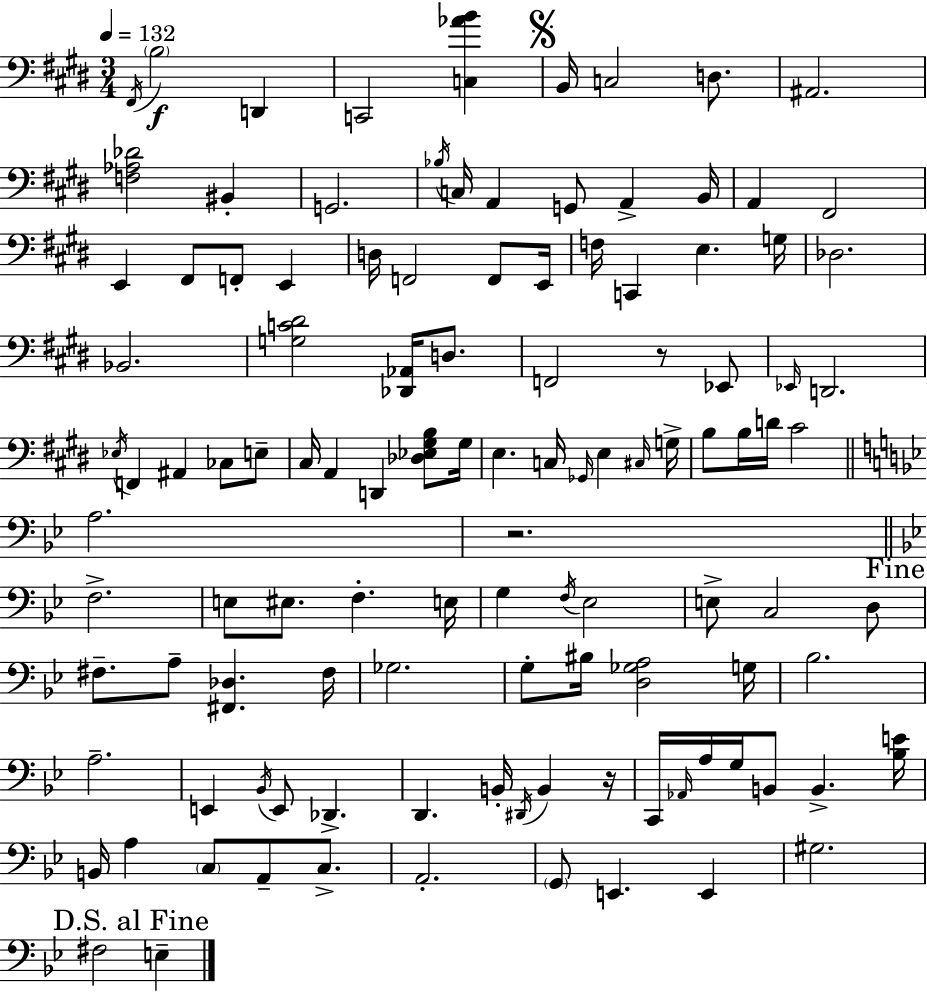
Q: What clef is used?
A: bass